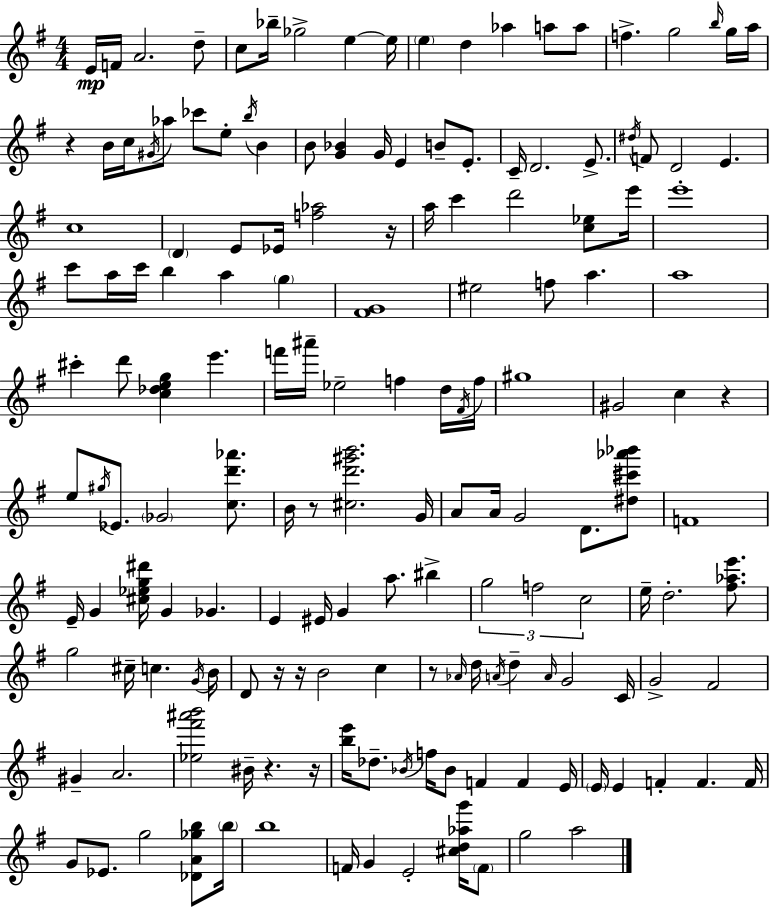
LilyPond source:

{
  \clef treble
  \numericTimeSignature
  \time 4/4
  \key g \major
  e'16\mp f'16 a'2. d''8-- | c''8 bes''16-- ges''2-> e''4~ e''16 | \parenthesize e''4 d''4 aes''4 a''8 a''8 | f''4.-> g''2 \grace { b''16 } g''16 a''16 | \break r4 b'16 c''16 \acciaccatura { gis'16 } aes''8 ces'''8 e''8-. \acciaccatura { b''16 } b'4 | b'8 <g' bes'>4 g'16 e'4 b'8-- e'8.-. | c'16-- d'2. e'8.-> | \acciaccatura { dis''16 } f'8 d'2 e'4. | \break c''1 | \parenthesize d'4 e'8 ees'16 <f'' aes''>2 r16 | a''16 c'''4 d'''2 <c'' ees''>8 e'''16 | e'''1-. | \break c'''8 a''16 c'''16 b''4 a''4 \parenthesize g''4 | <fis' g'>1 | eis''2 f''8 a''4. | a''1 | \break cis'''4-. d'''8 <c'' des'' e'' g''>4 e'''4. | f'''16 ais'''16-- ees''2-- f''4 d''16 \acciaccatura { fis'16 } f''16 | gis''1 | gis'2 c''4 r4 | \break e''8 \acciaccatura { gis''16 } ees'8. \parenthesize ges'2 <c'' d''' aes'''>8. | b'16 r8 <cis'' d''' gis''' b'''>2. g'16 | a'8 a'16 g'2 d'8. <dis'' cis''' aes''' bes'''>8 | f'1 | \break e'16-- g'4 <cis'' ees'' g'' dis'''>16 g'4 ges'4. | e'4 eis'16 g'4 a''8. bis''4-> | \tuplet 3/2 { g''2 f''2 c''2 } | e''16-- d''2.-. <fis'' aes'' e'''>8. | \break g''2 cis''16-- c''4. \acciaccatura { g'16 } b'16 | d'8 r16 r16 b'2 c''4 | r8 \grace { aes'16 } d''16 \acciaccatura { a'16 } d''4-- \grace { a'16 } g'2 c'16 | g'2-> fis'2 | \break gis'4-- a'2. | <ees'' fis''' ais''' b'''>2 bis'16-- r4. r16 | <b'' e'''>16 des''8.-- \acciaccatura { bes'16 } f''16 bes'8 f'4 f'4 e'16 | \parenthesize e'16 e'4 f'4-. f'4. f'16 | \break g'8 ees'8. g''2 <des' a' ges'' b''>8 \parenthesize b''16 | b''1 | f'16 g'4 e'2-. <cis'' d'' aes'' g'''>16 \parenthesize f'8 | g''2 a''2 | \break \bar "|."
}